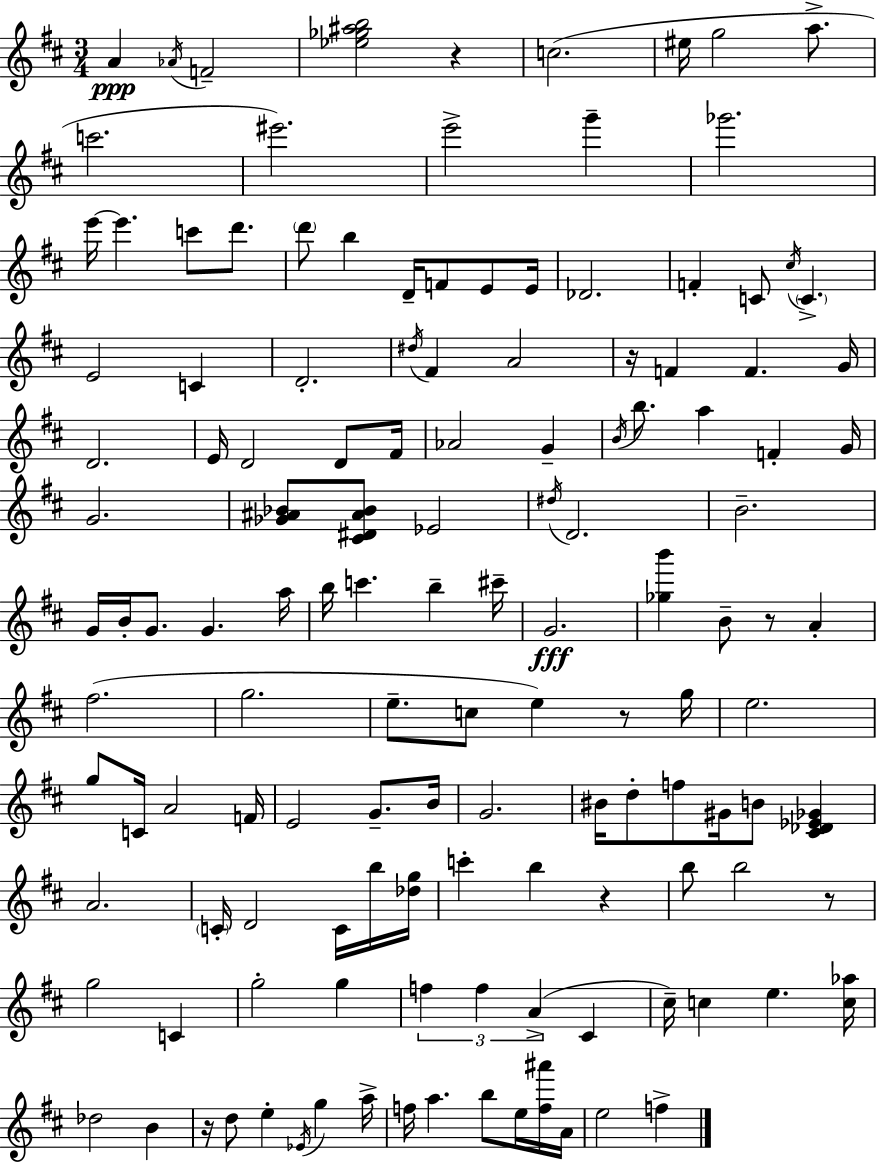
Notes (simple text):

A4/q {Ab4/s} F4/h [Eb5,Gb5,A#5,B5]/h R/q C5/h. E#5/s G5/h A5/e. C6/h. E#6/h. E6/h G6/q Gb6/h. E6/s E6/q. C6/e D6/e. D6/e B5/q D4/s F4/e E4/e E4/s Db4/h. F4/q C4/e {C#5/s} C4/q. E4/h C4/q D4/h. {D#5/s} F#4/q A4/h R/s F4/q F4/q. G4/s D4/h. E4/s D4/h D4/e F#4/s Ab4/h G4/q {B4/s} B5/e. A5/q F4/q G4/s G4/h. [Gb4,A#4,Bb4]/e [C#4,D#4,A#4,Bb4]/e Eb4/h {D#5/s} D4/h. B4/h. G4/s B4/s G4/e. G4/q. A5/s B5/s C6/q. B5/q C#6/s G4/h. [Gb5,B6]/q B4/e R/e A4/q F#5/h. G5/h. E5/e. C5/e E5/q R/e G5/s E5/h. G5/e C4/s A4/h F4/s E4/h G4/e. B4/s G4/h. B#4/s D5/e F5/e G#4/s B4/e [C#4,Db4,Eb4,Gb4]/q A4/h. C4/s D4/h C4/s B5/s [Db5,G5]/s C6/q B5/q R/q B5/e B5/h R/e G5/h C4/q G5/h G5/q 3(F5/q F5/q A4/q) C#4/q C#5/s C5/q E5/q. [C5,Ab5]/s Db5/h B4/q R/s D5/e E5/q {Eb4/s} G5/q A5/s F5/s A5/q. B5/e E5/s [F5,A#6]/s A4/s E5/h F5/q